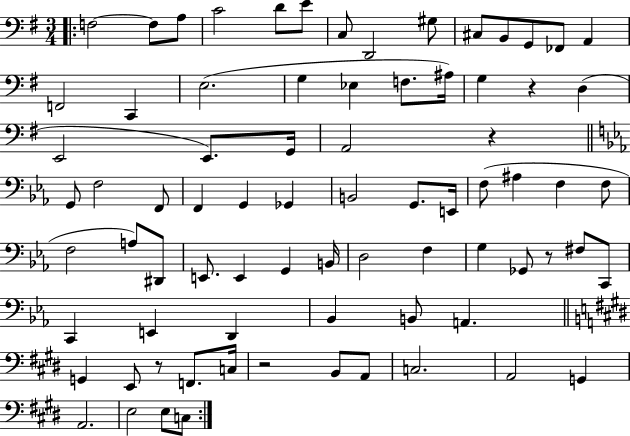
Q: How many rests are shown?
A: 5